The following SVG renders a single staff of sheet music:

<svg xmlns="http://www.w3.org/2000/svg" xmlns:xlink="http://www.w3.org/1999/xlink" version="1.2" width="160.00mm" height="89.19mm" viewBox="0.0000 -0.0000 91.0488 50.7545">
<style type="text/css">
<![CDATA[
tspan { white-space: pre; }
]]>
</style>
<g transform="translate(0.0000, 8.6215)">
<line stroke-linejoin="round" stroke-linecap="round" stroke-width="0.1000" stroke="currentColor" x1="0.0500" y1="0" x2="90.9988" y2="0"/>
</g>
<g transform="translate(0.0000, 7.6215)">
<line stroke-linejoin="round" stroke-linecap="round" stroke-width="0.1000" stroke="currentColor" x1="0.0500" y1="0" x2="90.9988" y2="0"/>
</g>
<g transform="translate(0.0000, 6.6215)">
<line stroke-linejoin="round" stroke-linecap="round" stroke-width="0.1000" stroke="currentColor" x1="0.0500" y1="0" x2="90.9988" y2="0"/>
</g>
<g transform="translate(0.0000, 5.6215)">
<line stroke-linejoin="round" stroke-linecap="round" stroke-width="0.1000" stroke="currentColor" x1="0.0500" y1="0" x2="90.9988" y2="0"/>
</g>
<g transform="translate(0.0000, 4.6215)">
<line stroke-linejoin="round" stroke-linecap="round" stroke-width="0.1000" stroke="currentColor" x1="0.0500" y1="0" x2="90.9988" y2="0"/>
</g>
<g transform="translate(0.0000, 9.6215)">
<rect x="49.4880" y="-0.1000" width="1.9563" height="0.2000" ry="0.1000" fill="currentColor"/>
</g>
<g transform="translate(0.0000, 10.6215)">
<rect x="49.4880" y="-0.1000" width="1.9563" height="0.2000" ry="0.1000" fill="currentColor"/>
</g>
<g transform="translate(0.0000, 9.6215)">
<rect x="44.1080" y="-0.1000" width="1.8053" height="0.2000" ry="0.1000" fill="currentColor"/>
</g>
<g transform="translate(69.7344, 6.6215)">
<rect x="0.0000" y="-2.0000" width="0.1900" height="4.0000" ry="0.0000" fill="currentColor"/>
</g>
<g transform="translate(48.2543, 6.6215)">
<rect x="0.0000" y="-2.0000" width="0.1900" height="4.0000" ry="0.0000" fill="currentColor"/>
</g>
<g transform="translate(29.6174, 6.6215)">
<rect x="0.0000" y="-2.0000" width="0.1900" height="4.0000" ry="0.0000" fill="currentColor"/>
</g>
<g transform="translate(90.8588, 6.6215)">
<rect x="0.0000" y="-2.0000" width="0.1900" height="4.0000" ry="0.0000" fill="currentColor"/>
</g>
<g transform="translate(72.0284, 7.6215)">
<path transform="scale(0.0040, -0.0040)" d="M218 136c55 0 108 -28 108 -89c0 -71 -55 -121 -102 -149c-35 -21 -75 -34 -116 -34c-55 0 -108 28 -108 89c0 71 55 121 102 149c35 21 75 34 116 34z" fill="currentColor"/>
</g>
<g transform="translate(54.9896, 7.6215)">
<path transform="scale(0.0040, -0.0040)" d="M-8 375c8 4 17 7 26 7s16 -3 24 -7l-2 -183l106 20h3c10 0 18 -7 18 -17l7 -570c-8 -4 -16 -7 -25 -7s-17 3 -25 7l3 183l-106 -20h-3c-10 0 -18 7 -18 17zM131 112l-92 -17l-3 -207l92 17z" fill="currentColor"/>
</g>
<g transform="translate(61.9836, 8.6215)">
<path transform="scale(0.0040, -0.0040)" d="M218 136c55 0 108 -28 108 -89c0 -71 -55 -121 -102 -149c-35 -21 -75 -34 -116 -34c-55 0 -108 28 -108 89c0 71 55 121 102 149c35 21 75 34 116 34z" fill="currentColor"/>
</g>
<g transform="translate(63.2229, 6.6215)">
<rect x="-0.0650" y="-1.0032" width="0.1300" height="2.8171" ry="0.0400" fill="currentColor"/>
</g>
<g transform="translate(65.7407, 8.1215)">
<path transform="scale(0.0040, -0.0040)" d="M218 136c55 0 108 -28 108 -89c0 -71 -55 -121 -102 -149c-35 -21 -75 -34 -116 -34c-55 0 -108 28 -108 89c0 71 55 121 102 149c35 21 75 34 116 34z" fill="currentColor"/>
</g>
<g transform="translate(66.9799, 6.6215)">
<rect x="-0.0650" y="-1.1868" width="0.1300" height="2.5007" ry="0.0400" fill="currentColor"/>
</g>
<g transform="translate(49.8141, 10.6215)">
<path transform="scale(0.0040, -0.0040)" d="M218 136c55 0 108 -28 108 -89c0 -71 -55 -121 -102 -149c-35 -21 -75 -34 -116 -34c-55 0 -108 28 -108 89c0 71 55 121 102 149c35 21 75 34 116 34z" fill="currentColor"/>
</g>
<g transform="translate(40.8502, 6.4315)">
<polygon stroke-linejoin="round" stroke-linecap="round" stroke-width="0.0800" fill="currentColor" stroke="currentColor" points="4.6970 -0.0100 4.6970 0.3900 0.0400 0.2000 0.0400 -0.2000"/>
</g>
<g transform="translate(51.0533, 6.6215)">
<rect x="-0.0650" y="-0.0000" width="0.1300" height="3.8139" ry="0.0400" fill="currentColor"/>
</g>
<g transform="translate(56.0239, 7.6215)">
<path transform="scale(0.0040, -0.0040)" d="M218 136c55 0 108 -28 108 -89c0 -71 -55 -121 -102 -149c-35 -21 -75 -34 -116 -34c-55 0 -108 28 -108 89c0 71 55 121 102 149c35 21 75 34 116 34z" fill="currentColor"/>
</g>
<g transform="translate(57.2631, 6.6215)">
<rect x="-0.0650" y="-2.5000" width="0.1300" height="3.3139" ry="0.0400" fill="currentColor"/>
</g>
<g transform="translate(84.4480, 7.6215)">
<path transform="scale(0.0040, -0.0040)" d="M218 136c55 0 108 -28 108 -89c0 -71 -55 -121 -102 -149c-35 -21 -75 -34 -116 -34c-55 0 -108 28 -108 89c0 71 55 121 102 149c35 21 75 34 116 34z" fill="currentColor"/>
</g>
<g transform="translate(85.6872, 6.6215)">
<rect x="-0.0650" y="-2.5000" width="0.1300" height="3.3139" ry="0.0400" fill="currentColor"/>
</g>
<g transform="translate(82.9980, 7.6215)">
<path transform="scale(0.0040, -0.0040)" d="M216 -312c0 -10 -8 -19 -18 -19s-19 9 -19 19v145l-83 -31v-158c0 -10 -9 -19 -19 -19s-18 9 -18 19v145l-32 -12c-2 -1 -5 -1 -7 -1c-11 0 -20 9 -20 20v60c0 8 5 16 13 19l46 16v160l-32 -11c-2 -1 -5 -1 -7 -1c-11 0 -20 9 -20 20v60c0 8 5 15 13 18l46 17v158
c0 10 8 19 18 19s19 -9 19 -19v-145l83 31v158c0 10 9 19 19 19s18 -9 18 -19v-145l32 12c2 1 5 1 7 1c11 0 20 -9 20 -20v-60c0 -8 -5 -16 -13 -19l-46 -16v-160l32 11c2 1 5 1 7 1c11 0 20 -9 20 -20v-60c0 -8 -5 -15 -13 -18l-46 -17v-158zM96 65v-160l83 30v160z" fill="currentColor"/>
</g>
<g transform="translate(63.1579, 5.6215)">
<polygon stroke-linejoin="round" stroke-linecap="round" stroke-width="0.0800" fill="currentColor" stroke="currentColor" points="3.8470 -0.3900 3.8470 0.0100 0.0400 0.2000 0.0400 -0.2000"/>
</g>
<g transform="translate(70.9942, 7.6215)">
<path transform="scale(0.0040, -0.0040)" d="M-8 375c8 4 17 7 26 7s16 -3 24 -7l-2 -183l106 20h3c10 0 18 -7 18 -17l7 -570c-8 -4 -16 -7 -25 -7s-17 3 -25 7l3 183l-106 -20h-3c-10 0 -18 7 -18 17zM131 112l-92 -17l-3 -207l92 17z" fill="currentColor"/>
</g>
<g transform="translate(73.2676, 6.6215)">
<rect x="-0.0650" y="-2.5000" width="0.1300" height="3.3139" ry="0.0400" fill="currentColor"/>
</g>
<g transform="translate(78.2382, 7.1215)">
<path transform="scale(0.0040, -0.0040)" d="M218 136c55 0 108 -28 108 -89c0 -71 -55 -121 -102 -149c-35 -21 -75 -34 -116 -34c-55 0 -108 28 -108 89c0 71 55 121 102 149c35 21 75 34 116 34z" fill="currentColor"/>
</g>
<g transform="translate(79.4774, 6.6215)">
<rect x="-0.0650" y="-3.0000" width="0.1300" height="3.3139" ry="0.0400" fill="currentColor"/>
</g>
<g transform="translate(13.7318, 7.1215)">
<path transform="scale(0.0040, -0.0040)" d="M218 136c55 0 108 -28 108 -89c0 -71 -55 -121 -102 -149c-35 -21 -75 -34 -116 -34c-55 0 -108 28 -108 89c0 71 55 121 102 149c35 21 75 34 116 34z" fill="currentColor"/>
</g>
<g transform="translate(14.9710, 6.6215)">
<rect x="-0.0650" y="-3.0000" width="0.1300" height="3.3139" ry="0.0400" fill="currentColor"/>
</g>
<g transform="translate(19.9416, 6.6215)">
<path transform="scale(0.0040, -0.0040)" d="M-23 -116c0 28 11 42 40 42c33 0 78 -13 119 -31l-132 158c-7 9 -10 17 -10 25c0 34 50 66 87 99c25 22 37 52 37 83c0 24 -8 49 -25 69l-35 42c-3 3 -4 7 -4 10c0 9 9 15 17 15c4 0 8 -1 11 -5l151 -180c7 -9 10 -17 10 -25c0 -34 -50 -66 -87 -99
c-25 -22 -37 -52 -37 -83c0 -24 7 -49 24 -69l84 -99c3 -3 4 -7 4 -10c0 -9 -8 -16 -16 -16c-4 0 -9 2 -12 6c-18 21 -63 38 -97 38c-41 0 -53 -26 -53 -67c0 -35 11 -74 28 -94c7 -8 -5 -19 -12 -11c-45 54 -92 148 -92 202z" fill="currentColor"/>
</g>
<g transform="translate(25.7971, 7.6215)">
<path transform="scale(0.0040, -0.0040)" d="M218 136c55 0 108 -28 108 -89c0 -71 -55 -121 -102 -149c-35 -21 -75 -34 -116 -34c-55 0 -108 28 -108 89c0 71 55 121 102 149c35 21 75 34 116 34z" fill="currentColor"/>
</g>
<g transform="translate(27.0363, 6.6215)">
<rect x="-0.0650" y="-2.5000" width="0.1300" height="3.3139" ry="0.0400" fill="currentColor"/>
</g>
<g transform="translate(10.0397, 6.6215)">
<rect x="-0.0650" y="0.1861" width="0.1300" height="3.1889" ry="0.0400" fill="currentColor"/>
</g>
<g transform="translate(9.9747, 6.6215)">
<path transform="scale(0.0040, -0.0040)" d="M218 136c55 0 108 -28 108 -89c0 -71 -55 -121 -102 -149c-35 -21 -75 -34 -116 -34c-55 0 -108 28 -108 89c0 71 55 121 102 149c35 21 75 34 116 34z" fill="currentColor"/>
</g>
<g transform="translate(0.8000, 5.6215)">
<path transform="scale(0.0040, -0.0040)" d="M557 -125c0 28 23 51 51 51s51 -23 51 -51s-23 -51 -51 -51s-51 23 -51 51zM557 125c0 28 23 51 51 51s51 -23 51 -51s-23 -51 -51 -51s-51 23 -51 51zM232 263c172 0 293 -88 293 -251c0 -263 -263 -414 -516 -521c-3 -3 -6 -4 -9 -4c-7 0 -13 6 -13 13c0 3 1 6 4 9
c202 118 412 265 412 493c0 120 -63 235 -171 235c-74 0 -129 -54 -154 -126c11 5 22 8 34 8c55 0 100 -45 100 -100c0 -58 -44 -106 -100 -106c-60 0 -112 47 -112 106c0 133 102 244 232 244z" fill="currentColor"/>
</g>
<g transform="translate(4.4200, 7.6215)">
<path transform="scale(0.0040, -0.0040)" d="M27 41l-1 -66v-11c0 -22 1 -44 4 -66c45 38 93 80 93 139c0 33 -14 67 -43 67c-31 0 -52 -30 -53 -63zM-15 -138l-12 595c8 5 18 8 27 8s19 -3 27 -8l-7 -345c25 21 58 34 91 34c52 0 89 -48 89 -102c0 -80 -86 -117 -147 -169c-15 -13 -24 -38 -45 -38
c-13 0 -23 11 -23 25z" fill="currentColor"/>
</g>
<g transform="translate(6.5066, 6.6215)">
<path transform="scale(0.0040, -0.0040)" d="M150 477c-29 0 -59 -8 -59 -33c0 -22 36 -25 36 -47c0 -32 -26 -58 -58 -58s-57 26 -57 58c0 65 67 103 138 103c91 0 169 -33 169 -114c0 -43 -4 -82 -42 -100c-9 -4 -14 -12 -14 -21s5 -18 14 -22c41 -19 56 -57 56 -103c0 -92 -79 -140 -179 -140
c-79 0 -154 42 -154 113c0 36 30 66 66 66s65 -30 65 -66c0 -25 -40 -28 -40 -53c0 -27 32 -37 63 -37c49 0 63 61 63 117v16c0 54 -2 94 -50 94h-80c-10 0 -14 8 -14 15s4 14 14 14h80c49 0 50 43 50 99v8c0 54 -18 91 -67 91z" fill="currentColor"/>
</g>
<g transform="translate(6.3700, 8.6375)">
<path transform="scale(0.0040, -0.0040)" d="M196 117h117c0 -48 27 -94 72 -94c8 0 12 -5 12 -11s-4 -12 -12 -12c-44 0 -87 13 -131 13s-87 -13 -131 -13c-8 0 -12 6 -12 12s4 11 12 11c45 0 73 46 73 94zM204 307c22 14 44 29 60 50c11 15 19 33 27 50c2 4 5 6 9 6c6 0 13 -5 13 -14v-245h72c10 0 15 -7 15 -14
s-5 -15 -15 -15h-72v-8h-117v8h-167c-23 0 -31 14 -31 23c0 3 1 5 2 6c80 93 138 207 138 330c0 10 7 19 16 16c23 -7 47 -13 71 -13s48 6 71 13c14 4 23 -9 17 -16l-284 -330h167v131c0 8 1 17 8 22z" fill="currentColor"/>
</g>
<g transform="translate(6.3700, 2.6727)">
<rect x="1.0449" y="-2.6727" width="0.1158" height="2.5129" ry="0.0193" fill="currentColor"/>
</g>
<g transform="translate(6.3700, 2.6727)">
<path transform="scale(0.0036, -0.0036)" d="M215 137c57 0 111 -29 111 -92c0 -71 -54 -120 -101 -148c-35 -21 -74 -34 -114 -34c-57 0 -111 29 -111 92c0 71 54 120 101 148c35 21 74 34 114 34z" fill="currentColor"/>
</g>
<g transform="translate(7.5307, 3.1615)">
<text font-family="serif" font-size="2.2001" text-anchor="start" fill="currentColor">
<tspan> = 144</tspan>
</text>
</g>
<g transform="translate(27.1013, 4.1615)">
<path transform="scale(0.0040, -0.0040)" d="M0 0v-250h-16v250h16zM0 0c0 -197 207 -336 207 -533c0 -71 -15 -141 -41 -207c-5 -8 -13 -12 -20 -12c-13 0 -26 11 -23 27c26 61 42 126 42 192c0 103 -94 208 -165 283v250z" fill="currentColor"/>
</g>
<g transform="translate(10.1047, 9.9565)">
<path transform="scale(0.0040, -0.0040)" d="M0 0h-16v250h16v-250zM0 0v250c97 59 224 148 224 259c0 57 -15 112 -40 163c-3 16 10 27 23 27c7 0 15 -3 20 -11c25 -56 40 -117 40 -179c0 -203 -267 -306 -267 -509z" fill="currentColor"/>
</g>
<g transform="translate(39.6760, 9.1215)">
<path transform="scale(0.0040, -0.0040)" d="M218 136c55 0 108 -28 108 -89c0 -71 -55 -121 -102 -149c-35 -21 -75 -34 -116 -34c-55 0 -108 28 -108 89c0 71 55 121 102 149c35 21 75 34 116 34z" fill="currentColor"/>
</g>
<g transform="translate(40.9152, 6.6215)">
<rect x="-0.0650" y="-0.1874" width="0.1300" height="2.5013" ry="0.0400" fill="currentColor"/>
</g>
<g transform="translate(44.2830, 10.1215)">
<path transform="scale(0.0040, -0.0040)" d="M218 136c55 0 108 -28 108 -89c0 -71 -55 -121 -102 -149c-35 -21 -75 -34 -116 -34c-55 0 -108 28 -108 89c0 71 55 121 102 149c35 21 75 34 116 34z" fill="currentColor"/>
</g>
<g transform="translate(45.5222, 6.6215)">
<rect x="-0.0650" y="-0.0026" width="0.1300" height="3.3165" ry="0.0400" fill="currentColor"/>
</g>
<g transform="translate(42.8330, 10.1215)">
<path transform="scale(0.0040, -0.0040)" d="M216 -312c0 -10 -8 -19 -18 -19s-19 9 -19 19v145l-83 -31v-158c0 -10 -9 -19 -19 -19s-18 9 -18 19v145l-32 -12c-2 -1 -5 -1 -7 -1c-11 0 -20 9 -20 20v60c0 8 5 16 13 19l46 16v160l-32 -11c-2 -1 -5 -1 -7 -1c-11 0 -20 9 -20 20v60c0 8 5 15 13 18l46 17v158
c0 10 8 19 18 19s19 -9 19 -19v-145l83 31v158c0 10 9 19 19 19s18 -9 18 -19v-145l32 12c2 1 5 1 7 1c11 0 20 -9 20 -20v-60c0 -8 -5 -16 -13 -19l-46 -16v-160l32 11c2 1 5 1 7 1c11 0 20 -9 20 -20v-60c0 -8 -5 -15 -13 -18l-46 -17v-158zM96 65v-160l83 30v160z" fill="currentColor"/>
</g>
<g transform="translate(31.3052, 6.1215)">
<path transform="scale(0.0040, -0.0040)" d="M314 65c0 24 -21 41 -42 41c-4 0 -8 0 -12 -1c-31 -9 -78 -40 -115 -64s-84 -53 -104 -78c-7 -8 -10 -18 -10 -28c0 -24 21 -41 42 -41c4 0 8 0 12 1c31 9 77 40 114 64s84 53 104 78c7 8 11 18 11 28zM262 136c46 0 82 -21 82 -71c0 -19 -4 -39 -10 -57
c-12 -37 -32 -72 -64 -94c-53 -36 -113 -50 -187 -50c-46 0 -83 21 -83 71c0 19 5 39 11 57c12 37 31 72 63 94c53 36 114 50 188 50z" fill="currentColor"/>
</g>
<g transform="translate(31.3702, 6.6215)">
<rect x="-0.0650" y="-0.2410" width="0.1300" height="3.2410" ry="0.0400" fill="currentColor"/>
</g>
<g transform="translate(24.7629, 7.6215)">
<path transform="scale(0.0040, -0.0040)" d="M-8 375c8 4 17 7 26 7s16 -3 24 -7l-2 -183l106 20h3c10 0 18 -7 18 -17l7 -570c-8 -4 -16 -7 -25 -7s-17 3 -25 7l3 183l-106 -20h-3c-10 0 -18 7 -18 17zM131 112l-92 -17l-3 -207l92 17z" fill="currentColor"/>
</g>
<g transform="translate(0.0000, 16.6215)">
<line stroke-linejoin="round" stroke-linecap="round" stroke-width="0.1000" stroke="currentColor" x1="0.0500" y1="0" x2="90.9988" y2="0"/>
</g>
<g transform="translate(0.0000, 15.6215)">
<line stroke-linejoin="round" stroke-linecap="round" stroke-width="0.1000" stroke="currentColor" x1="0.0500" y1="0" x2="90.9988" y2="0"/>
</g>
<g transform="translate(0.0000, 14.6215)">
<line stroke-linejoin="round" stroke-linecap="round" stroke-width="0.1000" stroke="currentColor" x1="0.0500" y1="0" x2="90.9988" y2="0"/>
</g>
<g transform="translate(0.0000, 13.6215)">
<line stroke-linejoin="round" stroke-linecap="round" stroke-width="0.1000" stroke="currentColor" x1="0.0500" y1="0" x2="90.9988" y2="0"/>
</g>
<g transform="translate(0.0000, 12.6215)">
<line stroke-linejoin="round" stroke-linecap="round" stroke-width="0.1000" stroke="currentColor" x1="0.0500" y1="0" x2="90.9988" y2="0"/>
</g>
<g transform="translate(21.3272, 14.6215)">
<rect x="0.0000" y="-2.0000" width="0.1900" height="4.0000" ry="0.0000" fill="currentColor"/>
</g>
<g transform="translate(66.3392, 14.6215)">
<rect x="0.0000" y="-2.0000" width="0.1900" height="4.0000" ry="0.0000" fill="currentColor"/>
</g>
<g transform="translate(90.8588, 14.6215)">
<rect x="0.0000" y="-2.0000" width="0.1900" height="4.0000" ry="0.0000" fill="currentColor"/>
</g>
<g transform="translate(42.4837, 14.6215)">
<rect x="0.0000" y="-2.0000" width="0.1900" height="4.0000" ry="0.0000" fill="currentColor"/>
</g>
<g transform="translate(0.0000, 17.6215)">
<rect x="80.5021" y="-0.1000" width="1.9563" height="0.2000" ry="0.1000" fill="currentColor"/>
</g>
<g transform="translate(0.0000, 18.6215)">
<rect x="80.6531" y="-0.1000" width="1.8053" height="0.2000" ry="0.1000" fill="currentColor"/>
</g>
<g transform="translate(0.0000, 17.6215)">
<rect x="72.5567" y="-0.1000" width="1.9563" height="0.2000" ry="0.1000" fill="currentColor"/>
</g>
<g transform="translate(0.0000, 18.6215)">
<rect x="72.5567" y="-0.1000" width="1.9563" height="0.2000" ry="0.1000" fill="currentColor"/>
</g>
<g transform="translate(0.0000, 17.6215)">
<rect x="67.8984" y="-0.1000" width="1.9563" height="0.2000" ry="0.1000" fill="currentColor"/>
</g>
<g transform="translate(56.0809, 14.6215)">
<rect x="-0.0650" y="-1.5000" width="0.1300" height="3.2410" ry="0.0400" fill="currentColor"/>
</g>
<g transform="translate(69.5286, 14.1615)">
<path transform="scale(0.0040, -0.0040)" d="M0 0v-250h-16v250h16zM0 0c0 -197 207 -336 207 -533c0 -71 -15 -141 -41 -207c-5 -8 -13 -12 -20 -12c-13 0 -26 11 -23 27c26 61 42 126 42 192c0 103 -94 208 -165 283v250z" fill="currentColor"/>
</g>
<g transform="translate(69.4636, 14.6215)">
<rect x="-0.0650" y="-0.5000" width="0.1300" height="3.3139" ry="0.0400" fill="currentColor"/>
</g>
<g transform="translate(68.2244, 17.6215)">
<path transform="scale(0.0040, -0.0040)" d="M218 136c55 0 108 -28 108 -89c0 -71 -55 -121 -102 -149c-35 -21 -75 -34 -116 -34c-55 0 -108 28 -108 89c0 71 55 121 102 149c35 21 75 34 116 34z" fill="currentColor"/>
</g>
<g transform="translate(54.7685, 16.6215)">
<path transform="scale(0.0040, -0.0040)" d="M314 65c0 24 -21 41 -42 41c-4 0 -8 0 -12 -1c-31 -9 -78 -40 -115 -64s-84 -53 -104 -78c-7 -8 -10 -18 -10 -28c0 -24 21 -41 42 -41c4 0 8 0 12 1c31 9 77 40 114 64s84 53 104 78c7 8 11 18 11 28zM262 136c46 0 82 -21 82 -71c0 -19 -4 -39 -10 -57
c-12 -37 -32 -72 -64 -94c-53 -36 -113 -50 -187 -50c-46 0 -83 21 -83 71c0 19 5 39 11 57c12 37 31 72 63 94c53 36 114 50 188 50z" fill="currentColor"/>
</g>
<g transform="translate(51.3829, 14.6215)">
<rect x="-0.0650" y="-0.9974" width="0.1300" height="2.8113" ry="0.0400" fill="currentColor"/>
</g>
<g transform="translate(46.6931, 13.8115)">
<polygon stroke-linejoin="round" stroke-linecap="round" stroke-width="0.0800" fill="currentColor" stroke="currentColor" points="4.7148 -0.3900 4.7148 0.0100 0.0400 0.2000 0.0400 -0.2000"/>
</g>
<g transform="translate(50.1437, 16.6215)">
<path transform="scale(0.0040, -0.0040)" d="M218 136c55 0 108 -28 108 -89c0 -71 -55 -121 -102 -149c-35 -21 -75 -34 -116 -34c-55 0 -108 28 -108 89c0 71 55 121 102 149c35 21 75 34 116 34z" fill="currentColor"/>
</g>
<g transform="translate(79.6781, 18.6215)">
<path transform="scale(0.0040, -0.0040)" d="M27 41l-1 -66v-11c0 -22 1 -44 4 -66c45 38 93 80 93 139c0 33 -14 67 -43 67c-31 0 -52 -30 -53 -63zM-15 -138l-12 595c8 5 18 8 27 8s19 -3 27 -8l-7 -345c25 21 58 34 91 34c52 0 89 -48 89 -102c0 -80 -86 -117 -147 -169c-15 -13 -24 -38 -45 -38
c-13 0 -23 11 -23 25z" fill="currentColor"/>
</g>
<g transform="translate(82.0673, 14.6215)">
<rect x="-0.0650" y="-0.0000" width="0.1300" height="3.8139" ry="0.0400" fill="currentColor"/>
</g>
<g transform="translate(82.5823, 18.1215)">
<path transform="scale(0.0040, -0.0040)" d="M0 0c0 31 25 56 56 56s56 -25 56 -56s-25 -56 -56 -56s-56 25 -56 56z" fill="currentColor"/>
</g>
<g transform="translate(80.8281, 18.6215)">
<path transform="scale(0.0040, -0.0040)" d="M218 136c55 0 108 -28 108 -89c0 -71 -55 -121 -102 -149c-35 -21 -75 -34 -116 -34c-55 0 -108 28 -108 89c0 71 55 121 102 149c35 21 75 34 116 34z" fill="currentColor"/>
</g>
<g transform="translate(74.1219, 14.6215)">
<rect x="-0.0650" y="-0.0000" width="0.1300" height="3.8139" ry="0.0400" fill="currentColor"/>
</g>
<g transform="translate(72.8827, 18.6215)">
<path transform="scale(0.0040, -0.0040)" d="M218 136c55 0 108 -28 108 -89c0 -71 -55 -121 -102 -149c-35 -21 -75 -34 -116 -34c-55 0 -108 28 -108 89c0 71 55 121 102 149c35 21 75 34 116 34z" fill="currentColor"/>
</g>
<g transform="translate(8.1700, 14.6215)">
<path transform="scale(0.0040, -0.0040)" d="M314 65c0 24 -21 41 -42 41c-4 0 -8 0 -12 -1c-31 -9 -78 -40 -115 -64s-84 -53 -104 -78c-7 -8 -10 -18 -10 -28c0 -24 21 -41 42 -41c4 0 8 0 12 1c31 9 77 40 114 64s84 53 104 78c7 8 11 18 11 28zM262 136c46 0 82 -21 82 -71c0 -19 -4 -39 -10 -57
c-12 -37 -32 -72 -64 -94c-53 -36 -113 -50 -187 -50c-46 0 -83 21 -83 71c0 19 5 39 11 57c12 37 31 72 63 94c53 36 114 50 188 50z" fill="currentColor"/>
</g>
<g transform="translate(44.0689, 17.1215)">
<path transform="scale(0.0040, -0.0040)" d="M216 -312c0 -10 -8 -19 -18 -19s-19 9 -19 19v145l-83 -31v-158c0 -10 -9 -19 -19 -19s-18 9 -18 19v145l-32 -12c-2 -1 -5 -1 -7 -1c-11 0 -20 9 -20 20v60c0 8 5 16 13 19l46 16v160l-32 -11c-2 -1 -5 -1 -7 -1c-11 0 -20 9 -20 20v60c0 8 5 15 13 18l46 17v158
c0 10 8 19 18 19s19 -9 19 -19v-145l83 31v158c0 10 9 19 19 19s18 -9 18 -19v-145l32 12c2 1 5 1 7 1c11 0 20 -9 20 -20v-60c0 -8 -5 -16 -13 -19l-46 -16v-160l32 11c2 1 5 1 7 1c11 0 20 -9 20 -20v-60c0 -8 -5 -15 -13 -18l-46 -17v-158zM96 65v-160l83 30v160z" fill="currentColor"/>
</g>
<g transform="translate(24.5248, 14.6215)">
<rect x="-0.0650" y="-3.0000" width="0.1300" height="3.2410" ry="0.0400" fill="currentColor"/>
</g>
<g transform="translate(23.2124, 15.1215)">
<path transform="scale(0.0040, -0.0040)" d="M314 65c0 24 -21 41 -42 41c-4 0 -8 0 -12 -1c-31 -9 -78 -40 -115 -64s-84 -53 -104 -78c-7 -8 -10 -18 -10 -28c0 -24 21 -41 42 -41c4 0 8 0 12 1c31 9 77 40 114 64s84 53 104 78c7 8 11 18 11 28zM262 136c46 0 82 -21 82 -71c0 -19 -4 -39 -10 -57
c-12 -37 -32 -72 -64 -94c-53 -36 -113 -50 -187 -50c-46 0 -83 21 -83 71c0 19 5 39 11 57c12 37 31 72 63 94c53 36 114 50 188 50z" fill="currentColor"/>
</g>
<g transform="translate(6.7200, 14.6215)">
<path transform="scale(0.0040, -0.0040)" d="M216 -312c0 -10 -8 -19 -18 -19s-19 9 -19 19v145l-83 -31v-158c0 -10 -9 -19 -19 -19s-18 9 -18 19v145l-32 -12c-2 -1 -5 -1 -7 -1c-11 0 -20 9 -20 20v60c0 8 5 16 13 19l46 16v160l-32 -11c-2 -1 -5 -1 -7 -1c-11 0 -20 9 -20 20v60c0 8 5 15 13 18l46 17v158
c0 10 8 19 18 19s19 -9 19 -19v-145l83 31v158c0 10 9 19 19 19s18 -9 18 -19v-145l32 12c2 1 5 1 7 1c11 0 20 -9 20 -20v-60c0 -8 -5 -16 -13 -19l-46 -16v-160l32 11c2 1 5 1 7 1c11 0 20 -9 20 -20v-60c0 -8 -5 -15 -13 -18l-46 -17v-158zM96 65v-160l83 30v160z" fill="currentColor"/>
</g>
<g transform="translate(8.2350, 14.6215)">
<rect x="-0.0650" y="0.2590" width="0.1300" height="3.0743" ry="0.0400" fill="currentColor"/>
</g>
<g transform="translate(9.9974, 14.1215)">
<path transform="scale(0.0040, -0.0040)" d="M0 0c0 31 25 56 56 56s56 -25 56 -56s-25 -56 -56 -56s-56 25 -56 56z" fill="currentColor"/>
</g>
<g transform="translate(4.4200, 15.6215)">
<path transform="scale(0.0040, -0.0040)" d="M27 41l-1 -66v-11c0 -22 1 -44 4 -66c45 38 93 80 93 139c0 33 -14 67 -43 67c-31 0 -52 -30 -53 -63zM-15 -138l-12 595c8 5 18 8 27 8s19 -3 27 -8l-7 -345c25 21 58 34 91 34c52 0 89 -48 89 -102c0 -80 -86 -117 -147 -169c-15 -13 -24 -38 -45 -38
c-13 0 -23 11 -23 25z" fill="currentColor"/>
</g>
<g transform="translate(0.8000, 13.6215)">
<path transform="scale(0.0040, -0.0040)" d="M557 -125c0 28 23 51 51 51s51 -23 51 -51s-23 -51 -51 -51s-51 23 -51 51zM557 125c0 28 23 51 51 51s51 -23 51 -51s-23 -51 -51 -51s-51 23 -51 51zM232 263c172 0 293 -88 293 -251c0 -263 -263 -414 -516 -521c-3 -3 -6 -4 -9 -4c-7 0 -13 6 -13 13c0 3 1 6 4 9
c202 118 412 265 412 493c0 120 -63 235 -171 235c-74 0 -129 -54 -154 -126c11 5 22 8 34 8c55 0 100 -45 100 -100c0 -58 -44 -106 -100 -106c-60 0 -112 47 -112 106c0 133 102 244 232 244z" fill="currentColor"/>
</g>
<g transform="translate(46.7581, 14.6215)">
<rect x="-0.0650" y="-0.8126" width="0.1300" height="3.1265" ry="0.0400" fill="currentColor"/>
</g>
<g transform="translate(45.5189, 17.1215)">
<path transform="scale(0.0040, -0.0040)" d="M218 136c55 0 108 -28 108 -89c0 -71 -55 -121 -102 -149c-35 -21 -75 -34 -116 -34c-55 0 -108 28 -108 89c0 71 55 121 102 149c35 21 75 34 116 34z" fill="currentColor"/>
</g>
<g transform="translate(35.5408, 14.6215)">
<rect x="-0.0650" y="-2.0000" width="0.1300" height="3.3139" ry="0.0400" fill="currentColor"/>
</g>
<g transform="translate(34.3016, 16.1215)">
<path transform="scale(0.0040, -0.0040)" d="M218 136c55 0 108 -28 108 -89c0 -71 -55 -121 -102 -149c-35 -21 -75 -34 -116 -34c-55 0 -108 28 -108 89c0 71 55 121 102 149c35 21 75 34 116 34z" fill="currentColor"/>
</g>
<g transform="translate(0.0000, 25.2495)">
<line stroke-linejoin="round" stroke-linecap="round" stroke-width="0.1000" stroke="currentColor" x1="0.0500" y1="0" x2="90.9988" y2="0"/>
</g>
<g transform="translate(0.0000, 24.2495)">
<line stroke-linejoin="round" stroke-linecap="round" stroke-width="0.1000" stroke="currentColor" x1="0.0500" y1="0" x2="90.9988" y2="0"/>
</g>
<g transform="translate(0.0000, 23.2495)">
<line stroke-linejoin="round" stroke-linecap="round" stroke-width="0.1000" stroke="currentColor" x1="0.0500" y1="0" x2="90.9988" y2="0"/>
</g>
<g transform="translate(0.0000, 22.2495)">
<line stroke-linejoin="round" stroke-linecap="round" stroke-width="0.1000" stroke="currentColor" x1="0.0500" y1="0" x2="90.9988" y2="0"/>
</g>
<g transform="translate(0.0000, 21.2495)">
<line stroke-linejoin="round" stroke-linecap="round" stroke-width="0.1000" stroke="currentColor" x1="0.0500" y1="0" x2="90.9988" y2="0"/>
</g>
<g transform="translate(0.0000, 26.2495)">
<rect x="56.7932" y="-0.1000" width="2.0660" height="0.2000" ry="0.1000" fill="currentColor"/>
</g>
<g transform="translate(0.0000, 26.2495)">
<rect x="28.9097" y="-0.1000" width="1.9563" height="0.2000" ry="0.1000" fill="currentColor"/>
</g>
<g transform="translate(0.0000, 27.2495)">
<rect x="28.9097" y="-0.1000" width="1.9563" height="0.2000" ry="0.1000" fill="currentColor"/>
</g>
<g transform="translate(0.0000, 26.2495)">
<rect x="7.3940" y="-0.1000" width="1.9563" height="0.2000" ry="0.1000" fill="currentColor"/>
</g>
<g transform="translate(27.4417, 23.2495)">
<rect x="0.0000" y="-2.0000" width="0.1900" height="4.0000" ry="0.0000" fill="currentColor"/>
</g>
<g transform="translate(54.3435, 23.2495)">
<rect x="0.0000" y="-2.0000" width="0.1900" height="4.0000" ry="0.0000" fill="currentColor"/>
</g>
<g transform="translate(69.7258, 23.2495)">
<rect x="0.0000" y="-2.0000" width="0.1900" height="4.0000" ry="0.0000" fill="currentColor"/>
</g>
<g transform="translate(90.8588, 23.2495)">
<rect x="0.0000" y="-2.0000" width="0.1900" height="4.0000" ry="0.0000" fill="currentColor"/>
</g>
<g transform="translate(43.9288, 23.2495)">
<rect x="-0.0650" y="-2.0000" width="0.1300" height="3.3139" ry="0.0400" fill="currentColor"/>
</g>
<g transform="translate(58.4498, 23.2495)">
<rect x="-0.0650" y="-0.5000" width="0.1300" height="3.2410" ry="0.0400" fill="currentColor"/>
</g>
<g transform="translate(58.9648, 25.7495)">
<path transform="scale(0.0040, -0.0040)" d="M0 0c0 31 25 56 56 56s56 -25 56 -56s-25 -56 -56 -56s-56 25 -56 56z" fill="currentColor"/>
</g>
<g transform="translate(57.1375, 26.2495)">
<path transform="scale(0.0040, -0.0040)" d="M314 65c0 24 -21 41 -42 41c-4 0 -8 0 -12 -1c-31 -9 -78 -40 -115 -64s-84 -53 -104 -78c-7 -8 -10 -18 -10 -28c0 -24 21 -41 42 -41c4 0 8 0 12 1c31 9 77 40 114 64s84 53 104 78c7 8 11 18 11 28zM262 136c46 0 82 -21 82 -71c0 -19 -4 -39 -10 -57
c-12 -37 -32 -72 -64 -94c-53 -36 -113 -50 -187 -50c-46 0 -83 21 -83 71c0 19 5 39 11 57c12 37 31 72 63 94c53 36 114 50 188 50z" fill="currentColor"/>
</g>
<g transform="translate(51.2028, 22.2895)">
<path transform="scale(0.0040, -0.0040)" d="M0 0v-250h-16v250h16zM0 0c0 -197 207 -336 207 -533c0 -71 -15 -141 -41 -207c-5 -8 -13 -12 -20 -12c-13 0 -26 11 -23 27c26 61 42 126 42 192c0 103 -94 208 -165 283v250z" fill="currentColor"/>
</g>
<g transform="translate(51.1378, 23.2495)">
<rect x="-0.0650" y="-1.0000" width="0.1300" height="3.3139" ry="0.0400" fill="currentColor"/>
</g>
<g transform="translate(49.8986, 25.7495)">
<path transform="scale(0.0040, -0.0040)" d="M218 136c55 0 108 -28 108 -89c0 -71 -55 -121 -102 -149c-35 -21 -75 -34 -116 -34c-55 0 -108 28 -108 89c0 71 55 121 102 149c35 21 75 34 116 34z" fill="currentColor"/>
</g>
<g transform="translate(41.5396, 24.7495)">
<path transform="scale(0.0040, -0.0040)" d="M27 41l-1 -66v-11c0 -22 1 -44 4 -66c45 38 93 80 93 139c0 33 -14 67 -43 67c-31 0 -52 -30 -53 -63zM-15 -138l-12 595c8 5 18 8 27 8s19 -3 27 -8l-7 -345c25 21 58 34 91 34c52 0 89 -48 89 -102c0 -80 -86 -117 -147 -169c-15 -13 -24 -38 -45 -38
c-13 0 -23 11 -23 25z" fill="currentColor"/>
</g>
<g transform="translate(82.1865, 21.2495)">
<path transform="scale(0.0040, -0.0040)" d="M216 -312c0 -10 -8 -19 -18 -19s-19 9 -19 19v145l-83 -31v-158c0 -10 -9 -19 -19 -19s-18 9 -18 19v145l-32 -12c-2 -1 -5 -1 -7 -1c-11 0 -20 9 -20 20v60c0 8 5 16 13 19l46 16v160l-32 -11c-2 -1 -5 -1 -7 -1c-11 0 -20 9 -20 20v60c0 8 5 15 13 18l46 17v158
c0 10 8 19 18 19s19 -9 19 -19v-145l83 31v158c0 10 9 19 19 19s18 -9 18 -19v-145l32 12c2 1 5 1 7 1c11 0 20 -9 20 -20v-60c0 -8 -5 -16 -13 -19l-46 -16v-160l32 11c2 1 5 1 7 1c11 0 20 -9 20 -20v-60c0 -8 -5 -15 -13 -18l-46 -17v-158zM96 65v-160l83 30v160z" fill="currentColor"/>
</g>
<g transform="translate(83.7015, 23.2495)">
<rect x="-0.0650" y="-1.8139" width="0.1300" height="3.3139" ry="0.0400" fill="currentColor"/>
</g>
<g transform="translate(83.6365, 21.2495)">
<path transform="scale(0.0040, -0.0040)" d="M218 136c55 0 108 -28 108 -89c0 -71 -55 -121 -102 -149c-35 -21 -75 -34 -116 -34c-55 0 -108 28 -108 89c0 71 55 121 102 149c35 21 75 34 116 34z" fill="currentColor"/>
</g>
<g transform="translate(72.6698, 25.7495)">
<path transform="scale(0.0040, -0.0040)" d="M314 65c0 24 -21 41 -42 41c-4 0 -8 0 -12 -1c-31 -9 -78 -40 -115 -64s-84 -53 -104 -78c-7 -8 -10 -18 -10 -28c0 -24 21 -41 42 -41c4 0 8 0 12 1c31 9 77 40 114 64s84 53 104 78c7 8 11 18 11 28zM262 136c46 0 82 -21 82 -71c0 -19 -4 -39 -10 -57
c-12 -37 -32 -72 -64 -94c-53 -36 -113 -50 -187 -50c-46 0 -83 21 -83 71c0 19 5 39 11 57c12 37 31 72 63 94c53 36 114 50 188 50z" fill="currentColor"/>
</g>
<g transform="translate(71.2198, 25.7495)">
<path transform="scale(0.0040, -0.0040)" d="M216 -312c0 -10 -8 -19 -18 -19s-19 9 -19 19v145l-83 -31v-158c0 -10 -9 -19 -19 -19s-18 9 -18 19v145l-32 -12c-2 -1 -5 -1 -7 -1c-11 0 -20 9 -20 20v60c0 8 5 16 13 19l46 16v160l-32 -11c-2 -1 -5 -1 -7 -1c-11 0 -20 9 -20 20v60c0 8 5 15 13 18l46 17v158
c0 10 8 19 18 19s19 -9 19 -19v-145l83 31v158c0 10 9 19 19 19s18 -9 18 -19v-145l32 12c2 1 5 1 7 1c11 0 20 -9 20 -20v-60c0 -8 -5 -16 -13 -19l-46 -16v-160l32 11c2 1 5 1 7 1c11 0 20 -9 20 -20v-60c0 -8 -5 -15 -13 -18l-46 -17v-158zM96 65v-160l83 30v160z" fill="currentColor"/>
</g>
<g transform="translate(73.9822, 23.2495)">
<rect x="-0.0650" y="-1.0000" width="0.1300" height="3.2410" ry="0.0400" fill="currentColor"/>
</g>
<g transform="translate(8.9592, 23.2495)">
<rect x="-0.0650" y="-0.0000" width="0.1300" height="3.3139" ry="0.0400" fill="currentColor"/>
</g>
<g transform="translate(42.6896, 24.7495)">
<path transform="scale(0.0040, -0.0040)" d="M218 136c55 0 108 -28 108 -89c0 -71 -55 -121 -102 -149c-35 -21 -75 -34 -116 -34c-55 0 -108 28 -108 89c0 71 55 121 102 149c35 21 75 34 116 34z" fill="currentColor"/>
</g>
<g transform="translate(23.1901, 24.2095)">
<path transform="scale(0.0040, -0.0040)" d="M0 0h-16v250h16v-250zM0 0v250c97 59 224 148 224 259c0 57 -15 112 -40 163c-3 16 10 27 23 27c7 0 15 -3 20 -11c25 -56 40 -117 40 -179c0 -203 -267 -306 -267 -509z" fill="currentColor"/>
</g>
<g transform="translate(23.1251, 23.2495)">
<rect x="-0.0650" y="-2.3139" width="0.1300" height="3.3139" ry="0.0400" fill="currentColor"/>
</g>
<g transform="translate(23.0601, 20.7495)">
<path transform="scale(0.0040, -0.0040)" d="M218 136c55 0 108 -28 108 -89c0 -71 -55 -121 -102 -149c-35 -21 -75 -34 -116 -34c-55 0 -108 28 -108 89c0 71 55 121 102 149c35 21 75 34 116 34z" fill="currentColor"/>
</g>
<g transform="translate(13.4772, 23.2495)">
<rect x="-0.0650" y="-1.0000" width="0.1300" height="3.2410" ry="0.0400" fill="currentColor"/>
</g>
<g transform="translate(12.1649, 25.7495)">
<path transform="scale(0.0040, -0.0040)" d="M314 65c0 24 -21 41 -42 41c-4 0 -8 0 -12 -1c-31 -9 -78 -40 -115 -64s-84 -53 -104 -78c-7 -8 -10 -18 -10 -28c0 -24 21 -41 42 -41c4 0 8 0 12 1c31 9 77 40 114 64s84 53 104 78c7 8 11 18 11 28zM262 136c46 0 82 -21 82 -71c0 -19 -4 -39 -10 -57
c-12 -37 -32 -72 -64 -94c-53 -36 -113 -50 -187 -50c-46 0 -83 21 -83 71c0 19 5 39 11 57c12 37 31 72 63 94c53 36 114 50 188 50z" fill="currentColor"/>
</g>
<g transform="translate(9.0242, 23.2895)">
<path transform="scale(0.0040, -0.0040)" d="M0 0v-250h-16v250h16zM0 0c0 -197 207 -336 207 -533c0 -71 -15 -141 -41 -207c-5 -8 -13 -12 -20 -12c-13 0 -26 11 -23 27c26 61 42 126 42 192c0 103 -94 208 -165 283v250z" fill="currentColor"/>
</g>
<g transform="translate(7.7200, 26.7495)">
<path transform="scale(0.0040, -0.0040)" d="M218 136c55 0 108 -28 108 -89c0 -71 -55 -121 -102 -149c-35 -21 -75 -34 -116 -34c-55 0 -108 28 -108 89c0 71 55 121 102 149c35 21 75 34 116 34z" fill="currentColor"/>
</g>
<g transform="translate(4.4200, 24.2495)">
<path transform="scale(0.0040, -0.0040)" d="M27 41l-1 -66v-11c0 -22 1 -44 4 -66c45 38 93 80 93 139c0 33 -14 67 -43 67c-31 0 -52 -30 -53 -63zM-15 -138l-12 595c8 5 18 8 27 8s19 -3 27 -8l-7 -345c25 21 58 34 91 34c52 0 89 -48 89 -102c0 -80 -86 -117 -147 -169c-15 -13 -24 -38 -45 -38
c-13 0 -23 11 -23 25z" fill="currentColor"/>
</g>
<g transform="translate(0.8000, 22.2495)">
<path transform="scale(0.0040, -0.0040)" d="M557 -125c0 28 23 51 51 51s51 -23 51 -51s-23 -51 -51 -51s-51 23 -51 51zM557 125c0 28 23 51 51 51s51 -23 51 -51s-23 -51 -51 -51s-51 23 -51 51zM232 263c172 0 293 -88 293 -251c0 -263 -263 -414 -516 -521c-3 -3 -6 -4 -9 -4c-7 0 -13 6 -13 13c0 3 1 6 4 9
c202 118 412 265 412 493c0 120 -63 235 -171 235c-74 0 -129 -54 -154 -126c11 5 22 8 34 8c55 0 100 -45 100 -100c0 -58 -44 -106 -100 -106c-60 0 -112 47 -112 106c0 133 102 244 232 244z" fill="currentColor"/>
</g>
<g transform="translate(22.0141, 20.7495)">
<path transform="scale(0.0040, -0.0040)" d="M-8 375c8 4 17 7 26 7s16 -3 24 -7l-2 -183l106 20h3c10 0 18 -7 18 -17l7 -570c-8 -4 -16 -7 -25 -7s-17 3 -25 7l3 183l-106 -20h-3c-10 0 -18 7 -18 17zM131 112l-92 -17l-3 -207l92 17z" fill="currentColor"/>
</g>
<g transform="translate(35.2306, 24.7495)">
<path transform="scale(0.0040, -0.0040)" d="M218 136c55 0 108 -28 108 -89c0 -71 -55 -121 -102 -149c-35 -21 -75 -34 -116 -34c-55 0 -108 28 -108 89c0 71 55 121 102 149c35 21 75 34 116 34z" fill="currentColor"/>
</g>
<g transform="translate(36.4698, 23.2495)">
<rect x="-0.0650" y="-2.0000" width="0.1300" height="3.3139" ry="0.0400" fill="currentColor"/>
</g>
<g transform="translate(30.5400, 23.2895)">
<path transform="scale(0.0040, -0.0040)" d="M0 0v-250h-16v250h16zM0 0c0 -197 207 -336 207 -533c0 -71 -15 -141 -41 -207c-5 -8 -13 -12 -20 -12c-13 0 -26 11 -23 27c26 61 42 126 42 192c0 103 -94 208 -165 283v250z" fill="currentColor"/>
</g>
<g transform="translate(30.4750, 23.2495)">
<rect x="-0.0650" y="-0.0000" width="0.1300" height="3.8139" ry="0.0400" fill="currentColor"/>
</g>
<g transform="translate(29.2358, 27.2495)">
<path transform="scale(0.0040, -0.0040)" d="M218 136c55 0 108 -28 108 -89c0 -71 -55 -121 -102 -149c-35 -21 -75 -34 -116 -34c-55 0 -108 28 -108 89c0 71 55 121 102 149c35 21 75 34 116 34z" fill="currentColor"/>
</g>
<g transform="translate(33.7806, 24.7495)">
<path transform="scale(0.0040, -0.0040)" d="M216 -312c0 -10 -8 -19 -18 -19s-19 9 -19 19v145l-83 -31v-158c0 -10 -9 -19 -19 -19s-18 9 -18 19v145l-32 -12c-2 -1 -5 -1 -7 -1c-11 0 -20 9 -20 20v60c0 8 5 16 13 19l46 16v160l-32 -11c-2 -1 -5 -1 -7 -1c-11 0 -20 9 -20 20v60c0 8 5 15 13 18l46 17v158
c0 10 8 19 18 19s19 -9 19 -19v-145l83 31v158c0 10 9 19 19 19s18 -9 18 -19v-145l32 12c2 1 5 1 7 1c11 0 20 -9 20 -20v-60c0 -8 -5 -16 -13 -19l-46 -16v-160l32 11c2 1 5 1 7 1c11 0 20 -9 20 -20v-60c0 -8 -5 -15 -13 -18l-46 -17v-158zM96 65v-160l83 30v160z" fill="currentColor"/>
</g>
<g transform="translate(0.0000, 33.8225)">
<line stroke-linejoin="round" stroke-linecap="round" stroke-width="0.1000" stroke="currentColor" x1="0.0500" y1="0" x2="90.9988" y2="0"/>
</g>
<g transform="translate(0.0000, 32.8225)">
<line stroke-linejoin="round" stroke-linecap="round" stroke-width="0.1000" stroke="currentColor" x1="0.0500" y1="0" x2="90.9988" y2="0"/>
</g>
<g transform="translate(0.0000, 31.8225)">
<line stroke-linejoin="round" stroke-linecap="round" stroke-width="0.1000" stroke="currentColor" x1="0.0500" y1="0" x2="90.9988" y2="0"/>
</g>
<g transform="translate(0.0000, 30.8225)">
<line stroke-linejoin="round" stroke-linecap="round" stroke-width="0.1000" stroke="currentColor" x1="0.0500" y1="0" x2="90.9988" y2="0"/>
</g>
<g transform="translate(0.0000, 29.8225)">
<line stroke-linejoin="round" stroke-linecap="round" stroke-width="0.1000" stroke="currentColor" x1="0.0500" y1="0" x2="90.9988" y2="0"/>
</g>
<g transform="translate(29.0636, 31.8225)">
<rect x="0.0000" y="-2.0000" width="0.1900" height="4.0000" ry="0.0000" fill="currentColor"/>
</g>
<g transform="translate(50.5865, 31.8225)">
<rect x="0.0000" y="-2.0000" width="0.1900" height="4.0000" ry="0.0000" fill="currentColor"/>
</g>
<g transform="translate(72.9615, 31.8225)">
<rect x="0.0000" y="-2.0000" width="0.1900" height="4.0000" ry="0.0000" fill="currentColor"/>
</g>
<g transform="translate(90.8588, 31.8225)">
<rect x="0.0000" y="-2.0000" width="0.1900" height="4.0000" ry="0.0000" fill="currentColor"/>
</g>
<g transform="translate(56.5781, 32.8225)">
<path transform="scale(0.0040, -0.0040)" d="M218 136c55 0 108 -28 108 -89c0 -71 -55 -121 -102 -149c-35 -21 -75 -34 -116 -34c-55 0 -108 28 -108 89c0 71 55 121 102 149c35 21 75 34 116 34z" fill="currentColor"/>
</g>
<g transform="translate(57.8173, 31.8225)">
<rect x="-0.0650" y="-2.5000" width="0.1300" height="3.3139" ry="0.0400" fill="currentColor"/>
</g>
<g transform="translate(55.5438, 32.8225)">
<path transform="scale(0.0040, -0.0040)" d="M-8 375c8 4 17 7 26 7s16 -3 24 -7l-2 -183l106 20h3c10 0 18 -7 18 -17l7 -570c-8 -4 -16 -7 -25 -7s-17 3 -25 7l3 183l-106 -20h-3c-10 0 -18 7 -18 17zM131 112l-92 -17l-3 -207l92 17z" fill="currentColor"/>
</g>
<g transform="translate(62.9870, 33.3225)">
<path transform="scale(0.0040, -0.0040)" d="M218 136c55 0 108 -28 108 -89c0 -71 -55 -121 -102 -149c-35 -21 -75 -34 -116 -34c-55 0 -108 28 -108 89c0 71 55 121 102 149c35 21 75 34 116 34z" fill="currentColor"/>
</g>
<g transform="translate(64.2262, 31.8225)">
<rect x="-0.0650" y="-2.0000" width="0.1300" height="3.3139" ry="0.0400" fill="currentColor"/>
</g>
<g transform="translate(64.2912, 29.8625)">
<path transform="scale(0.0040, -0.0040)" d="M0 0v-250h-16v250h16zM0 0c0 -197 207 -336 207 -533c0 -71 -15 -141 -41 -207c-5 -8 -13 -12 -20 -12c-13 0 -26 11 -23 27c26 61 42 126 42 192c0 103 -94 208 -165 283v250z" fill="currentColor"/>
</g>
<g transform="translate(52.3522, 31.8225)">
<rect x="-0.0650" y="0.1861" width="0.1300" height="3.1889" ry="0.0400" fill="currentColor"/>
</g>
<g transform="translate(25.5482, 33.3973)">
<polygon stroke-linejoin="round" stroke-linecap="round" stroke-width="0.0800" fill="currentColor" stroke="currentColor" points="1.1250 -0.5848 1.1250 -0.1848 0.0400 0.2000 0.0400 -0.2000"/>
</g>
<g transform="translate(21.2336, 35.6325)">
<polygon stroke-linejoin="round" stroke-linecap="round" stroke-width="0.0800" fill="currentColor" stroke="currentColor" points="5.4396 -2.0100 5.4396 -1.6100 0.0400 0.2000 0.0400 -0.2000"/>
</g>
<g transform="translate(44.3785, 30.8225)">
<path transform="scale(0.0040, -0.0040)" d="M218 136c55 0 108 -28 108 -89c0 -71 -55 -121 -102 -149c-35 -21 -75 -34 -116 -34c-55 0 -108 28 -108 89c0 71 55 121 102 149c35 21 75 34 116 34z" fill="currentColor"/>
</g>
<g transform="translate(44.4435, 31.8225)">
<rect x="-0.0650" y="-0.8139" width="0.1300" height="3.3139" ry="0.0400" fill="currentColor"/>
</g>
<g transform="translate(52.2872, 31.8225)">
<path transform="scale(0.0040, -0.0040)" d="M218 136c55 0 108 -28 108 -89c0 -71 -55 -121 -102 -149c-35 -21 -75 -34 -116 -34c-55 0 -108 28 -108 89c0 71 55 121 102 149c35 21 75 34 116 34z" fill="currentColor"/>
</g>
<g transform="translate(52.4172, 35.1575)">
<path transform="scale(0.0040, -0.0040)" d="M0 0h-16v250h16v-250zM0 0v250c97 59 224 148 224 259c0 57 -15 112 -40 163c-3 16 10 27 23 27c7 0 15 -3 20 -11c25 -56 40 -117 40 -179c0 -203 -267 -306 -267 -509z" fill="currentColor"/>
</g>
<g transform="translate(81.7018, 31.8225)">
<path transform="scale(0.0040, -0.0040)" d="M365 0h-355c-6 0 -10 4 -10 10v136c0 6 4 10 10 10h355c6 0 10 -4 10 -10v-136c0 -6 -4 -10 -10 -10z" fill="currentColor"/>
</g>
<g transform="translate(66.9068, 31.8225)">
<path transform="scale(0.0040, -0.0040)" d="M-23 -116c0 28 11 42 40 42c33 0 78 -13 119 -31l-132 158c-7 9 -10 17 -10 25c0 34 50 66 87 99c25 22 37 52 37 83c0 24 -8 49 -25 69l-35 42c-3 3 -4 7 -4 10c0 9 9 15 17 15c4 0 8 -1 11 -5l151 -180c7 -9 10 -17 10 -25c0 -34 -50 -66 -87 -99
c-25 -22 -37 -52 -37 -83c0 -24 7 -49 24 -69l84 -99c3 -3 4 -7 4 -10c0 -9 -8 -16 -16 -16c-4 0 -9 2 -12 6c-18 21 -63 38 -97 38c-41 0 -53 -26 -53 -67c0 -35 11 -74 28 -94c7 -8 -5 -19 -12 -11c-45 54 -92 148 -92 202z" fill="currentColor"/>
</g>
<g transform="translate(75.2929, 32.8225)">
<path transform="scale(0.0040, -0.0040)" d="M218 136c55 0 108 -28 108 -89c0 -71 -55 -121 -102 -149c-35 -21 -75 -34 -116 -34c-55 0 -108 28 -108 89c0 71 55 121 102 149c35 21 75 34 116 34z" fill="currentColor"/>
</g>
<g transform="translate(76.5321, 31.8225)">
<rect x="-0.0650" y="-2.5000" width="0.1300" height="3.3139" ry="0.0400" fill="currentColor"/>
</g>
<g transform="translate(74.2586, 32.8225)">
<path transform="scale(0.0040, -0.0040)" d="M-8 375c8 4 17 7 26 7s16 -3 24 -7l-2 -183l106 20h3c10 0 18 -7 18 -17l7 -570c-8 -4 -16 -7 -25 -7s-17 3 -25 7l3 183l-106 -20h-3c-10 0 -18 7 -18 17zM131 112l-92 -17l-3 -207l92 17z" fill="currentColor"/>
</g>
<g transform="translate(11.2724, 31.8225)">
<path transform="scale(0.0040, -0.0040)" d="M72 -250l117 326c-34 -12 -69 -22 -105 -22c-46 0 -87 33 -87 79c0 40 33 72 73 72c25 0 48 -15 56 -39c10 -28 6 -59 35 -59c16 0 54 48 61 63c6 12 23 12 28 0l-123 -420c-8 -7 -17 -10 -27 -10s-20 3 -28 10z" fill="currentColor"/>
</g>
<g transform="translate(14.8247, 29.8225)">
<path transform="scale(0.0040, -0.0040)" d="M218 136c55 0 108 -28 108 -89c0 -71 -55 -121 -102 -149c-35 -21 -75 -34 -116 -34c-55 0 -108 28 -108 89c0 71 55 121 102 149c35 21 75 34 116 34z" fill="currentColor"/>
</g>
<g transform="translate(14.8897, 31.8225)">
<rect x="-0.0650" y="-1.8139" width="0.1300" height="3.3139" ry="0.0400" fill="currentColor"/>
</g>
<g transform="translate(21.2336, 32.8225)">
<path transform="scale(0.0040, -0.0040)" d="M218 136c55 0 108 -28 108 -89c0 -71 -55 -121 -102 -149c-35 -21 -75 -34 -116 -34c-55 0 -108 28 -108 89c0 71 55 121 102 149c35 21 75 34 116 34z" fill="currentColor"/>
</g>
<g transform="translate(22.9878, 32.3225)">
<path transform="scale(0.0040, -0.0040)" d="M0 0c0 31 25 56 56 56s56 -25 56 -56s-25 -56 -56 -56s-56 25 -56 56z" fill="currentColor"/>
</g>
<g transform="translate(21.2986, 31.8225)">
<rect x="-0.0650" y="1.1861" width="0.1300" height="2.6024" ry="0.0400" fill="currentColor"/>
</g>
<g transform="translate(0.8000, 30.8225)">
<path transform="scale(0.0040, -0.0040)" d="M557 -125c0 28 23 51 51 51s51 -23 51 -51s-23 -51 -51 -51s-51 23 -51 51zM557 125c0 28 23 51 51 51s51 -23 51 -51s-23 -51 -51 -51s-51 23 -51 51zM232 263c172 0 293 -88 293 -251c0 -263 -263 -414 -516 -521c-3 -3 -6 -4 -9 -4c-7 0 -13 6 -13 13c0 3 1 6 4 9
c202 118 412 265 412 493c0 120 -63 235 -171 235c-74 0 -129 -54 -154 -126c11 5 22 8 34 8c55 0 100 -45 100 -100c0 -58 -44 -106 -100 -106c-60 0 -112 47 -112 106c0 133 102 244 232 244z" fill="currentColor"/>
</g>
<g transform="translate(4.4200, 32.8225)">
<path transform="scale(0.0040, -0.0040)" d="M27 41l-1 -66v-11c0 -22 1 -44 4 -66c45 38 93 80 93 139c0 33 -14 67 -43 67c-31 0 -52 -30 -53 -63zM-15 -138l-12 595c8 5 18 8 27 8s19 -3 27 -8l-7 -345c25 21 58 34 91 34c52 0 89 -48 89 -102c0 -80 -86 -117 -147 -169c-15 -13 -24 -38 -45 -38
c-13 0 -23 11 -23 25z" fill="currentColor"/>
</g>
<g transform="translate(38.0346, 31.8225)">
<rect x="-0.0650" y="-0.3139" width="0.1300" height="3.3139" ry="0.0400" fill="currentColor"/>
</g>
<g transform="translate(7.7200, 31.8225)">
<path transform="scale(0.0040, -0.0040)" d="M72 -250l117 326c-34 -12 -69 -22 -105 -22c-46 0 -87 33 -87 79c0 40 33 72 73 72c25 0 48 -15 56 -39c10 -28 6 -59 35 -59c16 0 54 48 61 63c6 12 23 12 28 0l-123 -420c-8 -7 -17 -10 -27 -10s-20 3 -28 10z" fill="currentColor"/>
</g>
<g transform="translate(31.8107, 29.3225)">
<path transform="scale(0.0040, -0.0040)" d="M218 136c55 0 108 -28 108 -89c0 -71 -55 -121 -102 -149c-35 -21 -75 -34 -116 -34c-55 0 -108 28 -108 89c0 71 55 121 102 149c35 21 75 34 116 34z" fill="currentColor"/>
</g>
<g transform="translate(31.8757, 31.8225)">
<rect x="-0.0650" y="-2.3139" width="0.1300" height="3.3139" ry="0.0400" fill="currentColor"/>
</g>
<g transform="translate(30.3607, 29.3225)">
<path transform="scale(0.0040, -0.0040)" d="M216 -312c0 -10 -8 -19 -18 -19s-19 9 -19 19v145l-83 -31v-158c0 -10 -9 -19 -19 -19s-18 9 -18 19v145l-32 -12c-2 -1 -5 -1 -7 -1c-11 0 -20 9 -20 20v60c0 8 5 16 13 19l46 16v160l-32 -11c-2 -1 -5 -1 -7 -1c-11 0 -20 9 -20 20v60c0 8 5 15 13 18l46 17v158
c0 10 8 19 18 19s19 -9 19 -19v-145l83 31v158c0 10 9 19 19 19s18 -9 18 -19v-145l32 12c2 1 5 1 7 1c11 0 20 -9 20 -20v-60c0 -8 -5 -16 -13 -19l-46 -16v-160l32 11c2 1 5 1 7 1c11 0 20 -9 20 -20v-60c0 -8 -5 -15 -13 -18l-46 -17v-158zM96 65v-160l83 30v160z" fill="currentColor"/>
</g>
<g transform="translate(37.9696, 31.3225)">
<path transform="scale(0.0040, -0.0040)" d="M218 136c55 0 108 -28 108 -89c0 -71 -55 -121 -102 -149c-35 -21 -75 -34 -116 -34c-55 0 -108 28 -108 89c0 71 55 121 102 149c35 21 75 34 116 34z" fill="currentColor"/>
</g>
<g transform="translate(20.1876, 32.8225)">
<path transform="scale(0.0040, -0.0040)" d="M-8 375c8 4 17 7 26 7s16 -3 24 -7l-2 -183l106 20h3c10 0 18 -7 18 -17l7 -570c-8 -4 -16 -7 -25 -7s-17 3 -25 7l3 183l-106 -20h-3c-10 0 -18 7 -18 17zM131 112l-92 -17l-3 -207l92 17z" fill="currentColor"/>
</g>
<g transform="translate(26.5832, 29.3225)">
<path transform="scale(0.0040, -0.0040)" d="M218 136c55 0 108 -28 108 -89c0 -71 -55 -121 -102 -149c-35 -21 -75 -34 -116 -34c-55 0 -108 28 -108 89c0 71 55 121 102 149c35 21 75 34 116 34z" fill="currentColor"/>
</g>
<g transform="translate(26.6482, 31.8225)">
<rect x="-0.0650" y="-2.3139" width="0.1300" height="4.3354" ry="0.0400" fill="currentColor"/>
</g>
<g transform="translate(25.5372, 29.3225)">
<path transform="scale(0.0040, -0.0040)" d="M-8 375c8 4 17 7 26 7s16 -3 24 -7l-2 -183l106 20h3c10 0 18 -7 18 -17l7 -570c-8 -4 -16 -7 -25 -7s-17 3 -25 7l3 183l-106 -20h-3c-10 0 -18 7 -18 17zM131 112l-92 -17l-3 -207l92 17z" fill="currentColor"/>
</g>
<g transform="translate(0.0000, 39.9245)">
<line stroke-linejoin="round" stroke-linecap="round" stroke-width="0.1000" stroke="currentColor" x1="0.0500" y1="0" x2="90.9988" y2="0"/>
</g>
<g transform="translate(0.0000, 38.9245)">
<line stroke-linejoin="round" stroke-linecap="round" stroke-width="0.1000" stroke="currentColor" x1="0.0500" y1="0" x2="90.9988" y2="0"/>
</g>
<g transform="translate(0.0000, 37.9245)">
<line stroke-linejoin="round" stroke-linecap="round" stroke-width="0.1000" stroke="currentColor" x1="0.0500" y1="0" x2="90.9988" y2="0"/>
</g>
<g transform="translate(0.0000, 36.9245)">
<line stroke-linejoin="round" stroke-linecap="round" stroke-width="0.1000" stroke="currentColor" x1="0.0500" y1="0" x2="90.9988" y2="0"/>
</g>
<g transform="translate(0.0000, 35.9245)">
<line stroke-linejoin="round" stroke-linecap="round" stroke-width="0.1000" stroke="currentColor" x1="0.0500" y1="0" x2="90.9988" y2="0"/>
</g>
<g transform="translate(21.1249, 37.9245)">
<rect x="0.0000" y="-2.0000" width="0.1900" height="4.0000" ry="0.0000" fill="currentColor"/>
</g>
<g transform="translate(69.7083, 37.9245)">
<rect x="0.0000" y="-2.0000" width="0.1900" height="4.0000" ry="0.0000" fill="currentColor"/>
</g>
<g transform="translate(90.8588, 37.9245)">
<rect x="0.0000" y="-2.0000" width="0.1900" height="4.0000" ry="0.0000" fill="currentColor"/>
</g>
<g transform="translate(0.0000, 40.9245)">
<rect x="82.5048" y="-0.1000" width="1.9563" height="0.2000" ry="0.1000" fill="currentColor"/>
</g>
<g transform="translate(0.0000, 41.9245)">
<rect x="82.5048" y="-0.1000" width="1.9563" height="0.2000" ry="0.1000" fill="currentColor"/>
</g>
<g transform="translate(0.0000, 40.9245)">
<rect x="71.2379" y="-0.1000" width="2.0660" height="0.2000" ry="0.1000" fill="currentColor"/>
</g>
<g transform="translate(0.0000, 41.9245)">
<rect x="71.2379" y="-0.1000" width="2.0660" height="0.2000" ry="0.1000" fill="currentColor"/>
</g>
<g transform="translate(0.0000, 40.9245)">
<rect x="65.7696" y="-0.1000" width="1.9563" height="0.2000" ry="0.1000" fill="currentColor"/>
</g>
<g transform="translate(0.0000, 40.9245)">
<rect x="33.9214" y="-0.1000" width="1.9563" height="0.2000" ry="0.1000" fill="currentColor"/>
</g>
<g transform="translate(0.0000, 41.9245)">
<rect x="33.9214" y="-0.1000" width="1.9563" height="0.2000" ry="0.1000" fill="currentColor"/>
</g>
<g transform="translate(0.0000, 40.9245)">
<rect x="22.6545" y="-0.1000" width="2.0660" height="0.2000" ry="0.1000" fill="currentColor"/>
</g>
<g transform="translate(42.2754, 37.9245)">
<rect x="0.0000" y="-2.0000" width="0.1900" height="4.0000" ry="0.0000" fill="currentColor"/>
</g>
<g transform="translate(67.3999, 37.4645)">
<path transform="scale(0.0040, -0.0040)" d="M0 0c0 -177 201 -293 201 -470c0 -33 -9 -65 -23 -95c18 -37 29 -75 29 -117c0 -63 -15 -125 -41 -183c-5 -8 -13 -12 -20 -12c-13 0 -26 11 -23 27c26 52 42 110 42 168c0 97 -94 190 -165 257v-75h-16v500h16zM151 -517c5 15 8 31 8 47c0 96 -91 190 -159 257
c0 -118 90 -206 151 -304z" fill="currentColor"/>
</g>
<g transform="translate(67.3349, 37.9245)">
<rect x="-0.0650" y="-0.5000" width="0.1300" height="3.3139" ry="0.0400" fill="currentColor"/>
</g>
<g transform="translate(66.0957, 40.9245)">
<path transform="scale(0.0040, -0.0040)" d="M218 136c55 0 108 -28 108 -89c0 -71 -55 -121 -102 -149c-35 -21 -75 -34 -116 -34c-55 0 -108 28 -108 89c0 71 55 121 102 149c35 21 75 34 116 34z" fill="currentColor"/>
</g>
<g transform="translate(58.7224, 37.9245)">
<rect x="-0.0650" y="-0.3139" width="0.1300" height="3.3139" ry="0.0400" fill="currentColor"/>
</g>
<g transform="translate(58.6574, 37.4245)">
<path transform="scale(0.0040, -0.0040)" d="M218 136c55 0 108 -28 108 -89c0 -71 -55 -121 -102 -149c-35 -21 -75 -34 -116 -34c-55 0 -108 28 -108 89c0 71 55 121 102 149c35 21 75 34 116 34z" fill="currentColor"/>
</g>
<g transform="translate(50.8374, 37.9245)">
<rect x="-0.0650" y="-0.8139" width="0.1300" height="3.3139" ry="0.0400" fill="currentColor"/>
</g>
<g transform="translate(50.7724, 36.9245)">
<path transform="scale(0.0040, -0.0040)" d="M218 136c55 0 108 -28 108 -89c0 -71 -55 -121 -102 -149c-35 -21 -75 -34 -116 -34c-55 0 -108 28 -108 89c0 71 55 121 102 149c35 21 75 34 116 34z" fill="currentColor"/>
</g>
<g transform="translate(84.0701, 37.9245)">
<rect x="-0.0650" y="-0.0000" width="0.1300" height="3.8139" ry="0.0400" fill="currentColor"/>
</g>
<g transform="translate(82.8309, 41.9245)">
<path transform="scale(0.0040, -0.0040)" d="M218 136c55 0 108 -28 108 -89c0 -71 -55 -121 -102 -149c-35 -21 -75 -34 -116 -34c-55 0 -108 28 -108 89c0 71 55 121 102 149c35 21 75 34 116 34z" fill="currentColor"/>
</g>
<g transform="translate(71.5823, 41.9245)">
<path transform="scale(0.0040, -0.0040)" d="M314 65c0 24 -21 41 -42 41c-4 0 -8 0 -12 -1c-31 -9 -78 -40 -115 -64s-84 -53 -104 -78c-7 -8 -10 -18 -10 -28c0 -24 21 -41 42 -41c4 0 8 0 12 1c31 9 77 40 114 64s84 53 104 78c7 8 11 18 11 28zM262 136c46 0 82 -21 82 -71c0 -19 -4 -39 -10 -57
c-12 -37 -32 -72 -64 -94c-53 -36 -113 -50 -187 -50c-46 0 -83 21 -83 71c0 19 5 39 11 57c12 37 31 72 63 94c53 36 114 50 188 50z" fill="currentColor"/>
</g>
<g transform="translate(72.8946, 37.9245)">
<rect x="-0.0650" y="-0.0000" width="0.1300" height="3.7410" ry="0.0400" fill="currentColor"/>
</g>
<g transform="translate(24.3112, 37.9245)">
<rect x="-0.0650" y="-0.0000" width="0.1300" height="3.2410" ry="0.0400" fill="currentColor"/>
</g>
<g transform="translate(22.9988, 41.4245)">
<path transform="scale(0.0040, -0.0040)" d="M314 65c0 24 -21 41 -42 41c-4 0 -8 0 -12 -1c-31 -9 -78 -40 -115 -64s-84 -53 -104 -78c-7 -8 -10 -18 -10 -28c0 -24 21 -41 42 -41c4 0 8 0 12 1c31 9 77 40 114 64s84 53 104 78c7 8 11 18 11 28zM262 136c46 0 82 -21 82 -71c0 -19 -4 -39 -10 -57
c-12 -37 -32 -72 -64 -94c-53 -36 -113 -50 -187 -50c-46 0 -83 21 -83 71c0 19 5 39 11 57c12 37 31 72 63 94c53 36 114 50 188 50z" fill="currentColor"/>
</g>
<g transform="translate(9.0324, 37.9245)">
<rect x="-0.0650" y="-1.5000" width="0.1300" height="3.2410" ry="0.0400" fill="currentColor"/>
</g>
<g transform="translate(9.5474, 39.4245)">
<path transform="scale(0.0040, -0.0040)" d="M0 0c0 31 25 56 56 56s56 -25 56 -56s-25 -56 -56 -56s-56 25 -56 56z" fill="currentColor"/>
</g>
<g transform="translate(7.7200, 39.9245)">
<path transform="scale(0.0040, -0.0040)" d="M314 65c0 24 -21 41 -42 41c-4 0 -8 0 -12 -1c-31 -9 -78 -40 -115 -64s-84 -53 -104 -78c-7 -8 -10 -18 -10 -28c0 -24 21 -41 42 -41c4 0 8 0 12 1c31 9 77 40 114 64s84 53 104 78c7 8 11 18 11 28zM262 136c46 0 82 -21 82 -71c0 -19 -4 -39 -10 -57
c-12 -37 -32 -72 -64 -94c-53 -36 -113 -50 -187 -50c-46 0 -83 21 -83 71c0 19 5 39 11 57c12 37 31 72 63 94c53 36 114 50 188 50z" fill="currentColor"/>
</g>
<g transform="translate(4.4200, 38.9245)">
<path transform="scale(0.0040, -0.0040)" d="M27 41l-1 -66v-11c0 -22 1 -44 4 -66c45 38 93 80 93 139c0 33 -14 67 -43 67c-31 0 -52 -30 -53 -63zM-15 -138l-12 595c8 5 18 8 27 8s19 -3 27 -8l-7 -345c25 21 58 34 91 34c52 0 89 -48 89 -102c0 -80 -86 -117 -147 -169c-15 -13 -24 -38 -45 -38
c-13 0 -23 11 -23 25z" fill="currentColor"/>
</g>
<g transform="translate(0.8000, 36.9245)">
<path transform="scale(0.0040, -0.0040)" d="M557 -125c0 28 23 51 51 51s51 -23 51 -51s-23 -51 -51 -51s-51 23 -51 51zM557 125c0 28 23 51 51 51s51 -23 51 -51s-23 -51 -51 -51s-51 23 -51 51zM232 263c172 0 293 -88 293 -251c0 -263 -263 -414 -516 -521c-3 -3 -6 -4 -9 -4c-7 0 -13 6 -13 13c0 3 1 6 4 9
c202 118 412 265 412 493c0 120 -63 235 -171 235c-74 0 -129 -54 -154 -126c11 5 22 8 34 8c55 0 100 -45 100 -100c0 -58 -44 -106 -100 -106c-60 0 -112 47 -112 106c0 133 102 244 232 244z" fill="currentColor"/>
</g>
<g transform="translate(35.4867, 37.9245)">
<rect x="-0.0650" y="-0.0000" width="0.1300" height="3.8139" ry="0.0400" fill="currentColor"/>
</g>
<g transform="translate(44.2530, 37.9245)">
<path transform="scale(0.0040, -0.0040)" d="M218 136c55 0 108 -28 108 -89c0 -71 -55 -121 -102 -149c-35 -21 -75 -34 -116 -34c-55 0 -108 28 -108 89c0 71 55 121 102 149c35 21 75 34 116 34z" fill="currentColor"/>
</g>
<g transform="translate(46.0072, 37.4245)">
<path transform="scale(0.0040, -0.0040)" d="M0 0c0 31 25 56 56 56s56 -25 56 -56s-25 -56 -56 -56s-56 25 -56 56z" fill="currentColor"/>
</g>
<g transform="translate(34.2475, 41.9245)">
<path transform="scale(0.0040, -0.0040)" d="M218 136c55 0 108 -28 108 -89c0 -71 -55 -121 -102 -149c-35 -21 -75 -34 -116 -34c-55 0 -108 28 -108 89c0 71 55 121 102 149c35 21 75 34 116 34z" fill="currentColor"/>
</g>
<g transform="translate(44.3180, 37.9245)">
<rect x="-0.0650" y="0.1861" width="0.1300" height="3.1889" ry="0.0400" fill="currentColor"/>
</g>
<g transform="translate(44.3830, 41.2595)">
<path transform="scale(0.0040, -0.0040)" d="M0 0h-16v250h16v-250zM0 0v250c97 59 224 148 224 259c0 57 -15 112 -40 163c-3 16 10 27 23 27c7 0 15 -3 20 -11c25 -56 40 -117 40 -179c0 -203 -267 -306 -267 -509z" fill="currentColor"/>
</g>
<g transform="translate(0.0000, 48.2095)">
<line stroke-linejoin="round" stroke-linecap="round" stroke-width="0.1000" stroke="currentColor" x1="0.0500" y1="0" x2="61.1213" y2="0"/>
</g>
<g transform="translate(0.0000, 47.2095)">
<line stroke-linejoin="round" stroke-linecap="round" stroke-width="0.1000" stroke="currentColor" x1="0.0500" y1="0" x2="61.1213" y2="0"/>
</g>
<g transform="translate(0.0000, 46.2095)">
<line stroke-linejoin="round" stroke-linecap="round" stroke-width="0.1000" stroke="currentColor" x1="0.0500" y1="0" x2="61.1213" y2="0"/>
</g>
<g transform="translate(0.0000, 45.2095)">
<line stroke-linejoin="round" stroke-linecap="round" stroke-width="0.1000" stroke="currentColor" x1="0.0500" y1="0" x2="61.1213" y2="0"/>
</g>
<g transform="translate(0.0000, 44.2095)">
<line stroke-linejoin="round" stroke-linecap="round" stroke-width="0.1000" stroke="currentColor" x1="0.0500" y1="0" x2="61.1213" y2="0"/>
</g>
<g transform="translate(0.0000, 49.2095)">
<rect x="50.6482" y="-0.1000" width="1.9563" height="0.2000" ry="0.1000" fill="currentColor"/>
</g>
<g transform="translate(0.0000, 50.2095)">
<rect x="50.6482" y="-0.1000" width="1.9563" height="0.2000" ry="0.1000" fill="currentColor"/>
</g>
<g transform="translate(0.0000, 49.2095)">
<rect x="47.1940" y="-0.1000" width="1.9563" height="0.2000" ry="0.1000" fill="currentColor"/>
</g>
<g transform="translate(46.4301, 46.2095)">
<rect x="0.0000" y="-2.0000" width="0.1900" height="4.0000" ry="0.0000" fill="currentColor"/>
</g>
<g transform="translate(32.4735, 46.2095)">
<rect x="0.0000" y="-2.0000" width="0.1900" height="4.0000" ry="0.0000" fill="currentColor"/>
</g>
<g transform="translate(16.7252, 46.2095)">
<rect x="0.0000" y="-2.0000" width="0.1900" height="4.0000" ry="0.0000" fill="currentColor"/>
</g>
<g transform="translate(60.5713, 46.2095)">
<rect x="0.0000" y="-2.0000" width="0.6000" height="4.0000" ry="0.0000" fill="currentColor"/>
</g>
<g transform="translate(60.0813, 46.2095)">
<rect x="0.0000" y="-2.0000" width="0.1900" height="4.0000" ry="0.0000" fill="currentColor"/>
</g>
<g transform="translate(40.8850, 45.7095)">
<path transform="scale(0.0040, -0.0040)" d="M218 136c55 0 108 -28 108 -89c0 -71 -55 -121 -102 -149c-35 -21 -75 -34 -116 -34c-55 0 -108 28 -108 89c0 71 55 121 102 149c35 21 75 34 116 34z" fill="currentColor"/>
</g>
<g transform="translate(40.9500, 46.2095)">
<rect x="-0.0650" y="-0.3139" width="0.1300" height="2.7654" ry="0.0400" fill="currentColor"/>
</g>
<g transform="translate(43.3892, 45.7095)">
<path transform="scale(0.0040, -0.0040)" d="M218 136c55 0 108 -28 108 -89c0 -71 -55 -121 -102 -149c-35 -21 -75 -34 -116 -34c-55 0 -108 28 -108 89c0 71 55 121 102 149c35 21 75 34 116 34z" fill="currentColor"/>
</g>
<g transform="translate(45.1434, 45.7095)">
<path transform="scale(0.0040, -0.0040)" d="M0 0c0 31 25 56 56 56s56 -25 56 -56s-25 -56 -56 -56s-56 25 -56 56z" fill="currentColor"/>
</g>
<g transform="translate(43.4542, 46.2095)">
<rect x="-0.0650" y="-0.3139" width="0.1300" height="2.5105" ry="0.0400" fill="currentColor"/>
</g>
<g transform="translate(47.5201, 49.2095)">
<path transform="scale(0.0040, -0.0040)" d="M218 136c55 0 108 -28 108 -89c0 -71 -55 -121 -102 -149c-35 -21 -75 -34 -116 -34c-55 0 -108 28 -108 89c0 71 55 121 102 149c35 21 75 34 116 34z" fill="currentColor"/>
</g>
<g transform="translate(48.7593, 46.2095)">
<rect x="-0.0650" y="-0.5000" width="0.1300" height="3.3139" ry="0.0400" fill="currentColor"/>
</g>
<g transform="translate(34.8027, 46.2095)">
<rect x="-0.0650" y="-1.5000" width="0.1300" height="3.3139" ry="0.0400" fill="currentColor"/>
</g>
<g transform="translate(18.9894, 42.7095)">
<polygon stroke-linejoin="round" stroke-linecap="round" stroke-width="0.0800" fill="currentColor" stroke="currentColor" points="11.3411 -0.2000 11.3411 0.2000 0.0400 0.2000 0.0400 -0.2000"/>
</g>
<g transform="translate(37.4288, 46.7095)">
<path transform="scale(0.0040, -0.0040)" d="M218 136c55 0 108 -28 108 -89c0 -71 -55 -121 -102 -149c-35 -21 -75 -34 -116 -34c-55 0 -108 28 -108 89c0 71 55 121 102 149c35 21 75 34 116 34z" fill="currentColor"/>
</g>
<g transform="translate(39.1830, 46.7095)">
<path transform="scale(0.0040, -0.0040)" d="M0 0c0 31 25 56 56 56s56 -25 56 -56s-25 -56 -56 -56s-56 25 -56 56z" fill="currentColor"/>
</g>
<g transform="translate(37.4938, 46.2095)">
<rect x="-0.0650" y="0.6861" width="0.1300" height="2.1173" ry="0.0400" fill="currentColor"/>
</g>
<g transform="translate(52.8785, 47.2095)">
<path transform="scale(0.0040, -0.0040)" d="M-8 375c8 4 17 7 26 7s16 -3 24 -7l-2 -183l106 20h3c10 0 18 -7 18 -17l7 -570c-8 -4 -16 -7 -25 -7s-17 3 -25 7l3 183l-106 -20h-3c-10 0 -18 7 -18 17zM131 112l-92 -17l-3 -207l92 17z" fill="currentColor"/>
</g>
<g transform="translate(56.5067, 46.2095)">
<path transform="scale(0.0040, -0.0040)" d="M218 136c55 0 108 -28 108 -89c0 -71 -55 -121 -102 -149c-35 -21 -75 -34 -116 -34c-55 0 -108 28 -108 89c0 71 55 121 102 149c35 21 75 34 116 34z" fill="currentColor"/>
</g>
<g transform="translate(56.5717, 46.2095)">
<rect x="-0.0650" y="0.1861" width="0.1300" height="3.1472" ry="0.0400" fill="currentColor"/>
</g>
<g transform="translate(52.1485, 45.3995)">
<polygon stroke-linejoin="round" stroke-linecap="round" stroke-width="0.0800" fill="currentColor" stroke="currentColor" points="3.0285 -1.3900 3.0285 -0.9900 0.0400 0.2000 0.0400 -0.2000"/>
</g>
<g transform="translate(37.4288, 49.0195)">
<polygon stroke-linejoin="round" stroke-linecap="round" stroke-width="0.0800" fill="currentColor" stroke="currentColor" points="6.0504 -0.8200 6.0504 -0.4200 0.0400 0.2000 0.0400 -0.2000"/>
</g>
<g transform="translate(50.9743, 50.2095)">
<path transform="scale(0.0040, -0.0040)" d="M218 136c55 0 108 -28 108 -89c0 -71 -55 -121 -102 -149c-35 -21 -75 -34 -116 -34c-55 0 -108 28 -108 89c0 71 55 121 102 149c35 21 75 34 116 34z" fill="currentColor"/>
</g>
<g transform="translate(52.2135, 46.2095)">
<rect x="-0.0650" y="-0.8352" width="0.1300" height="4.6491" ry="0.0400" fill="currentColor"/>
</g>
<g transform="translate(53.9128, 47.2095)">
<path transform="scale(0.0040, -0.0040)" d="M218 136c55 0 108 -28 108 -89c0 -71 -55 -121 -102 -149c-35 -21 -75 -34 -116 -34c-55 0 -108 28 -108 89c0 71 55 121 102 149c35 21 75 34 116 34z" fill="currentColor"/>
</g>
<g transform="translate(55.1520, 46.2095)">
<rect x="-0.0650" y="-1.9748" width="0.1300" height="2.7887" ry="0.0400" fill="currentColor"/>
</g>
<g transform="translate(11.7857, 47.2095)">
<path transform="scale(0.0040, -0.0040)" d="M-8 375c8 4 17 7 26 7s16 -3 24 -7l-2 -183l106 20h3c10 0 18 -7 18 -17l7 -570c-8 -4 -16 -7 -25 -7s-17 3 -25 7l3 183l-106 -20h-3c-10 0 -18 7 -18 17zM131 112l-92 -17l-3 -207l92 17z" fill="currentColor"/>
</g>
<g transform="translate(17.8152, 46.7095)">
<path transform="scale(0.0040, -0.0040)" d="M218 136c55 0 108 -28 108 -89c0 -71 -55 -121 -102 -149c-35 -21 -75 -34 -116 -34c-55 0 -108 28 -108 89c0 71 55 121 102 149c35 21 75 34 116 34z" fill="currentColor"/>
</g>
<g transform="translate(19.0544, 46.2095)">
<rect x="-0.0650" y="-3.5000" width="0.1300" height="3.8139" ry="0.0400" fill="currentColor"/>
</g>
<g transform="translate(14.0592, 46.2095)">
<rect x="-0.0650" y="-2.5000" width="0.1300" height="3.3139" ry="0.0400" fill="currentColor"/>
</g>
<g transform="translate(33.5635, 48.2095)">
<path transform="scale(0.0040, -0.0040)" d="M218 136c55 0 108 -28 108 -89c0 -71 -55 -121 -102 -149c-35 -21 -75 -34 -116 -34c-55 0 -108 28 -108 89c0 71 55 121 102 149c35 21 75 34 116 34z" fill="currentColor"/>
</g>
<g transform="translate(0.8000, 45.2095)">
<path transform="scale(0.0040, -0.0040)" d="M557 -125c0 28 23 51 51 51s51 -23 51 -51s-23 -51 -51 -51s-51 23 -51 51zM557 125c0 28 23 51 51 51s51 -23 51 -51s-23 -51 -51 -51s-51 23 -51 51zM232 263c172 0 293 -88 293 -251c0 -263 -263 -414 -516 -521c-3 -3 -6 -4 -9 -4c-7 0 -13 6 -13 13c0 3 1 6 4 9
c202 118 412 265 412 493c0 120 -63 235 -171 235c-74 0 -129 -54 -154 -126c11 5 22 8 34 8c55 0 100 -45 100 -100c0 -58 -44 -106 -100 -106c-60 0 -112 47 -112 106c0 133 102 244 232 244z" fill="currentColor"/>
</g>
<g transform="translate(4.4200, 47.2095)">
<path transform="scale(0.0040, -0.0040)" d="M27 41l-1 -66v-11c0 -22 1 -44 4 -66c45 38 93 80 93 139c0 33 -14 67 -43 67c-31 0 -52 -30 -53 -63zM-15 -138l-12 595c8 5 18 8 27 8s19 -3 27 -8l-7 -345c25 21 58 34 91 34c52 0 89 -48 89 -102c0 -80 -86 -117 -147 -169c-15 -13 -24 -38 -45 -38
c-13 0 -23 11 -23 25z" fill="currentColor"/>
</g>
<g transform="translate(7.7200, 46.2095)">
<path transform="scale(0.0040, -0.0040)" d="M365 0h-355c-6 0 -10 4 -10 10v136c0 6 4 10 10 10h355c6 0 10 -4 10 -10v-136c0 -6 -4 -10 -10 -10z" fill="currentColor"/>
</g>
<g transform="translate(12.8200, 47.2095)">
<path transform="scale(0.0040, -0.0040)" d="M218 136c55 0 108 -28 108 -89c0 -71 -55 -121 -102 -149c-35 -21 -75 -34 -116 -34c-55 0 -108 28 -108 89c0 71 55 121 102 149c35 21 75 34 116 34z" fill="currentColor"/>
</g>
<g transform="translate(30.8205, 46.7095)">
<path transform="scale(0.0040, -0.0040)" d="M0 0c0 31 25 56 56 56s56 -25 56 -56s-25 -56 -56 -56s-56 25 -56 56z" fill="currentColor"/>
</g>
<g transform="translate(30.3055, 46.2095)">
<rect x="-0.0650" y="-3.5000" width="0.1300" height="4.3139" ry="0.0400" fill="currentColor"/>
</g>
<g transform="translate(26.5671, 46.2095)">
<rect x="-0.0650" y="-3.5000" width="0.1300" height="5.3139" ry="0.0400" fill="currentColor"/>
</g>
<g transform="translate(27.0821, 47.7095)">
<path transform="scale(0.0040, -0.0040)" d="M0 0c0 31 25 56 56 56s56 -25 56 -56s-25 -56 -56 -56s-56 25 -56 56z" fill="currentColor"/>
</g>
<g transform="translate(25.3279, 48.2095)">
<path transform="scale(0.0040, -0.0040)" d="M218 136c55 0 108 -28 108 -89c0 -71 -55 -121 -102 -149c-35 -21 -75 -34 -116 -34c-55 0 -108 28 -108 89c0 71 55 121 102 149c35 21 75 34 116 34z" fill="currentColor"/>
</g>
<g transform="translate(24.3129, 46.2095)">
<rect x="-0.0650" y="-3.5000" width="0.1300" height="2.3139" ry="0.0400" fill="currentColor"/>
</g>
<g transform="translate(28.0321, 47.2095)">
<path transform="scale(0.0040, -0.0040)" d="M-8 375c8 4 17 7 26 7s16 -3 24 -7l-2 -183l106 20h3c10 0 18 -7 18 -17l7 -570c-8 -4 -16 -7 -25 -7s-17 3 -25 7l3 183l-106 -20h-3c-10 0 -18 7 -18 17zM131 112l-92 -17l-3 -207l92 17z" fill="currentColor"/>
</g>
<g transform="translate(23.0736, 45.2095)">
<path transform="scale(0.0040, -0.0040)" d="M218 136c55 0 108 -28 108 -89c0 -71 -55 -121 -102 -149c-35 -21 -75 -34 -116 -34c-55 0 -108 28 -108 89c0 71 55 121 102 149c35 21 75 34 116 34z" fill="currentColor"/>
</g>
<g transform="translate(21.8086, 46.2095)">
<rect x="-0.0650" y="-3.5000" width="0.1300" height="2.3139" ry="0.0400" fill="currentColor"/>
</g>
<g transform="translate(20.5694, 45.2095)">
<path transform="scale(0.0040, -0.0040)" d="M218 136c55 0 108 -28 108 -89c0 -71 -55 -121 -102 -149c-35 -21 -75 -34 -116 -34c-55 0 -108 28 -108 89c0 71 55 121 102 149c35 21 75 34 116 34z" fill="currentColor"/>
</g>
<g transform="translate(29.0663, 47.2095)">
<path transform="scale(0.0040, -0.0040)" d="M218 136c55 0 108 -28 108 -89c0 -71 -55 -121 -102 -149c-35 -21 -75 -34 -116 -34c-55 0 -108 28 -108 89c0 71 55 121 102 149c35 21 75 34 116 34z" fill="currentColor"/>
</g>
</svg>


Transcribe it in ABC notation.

X:1
T:
M:3/4
L:1/8
Q:1/4=144
K:F clef=bass
D, C,2 z2 =B,, | E,4 F,, ^D,, | C,,2 =B,,2 G,, A,, | =B,,2 C,2 ^B,,2 |
^D,6 | C,4 A,,2 | ^F,, G,, G,,4 | E,, C,,2 _C,,3 |
D,, F,,4 =B, | C,, ^A,,2 _A,,2 F,, | E,,6 | ^F,,4 ^A,2 |
z z A,2 =B,,3/2 =B,/2 | ^B,2 E,2 F,2 | D, =B,,2 A,, z2 | =B,,2 z4 |
G,,6 | D,,4 C,,2 | D,3/2 F,2 E,2 E,,/2 | C,,4 C,,2 |
z4 =B,,2 | C, F, F, G,,3/2 =B,,3/2 | G,,2 C,3/2 E, E,3/2 | E,,2 C,, =B,, D,2 |]